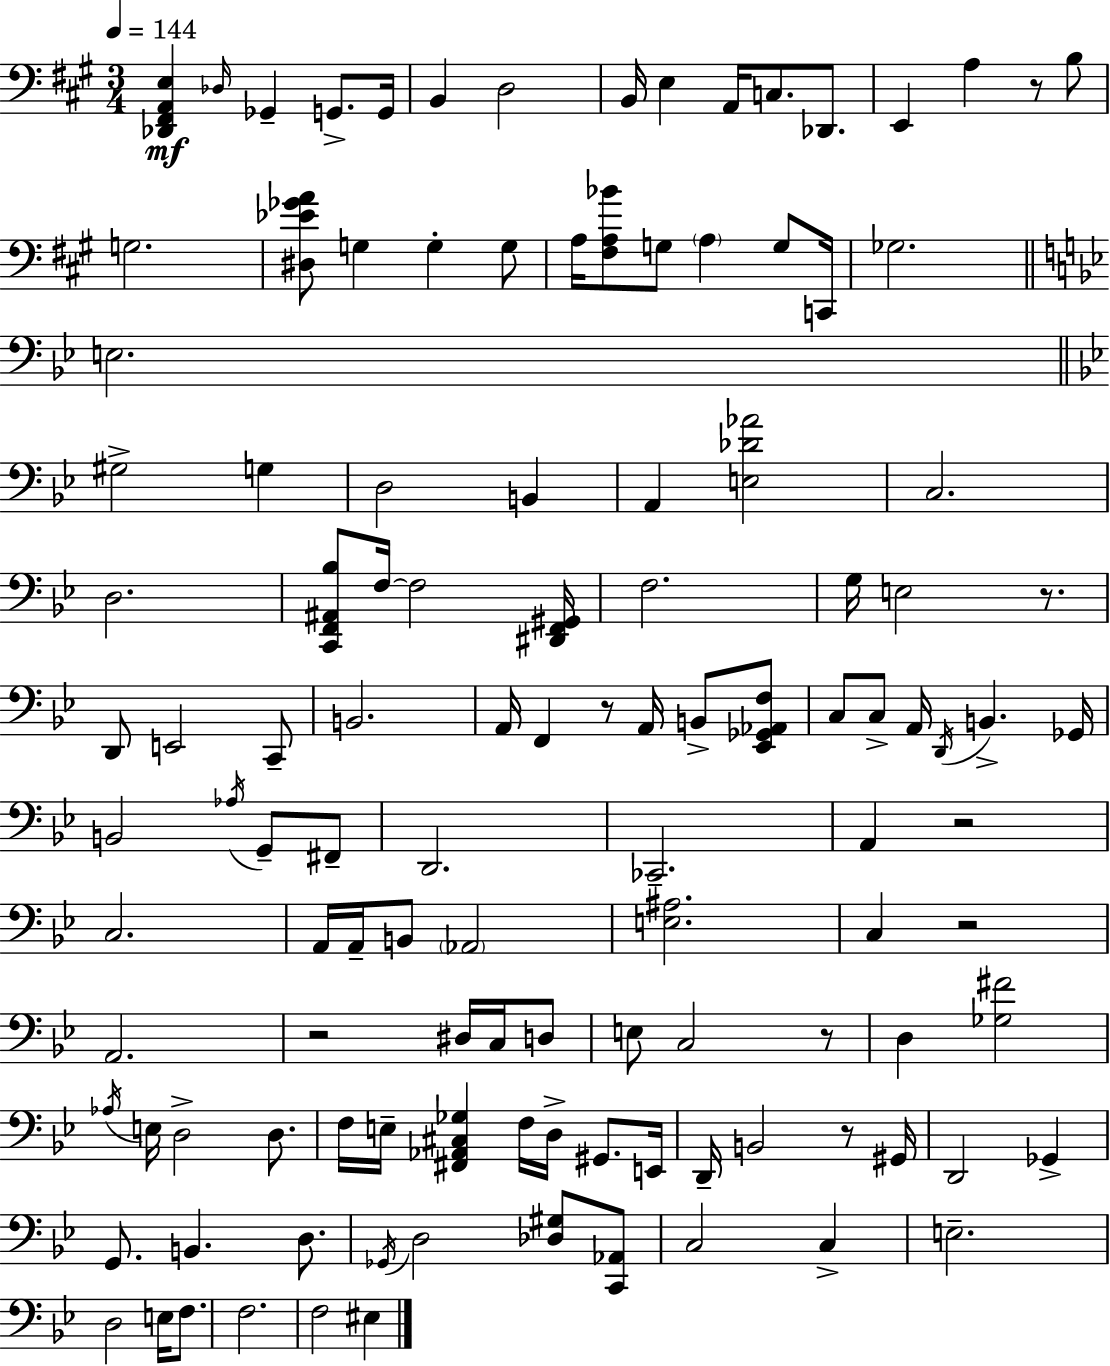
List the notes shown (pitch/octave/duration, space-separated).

[Db2,F#2,A2,E3]/q {Db3/s} Gb2/q G2/e. G2/s B2/q D3/h B2/s E3/q A2/s C3/e. Db2/e. E2/q A3/q R/e B3/e G3/h. [D#3,Eb4,Gb4,A4]/e G3/q G3/q G3/e A3/s [F#3,A3,Bb4]/e G3/e A3/q G3/e C2/s Gb3/h. E3/h. G#3/h G3/q D3/h B2/q A2/q [E3,Db4,Ab4]/h C3/h. D3/h. [C2,F2,A#2,Bb3]/e F3/s F3/h [D#2,F2,G#2]/s F3/h. G3/s E3/h R/e. D2/e E2/h C2/e B2/h. A2/s F2/q R/e A2/s B2/e [Eb2,Gb2,Ab2,F3]/e C3/e C3/e A2/s {D2/s} B2/q. Gb2/s B2/h {Ab3/s} G2/e F#2/e D2/h. Cb2/h. A2/q R/h C3/h. A2/s A2/s B2/e Ab2/h [E3,A#3]/h. C3/q R/h A2/h. R/h D#3/s C3/s D3/e E3/e C3/h R/e D3/q [Gb3,F#4]/h {Ab3/s} E3/s D3/h D3/e. F3/s E3/s [F#2,Ab2,C#3,Gb3]/q F3/s D3/s G#2/e. E2/s D2/s B2/h R/e G#2/s D2/h Gb2/q G2/e. B2/q. D3/e. {Gb2/s} D3/h [Db3,G#3]/e [C2,Ab2]/e C3/h C3/q E3/h. D3/h E3/s F3/e. F3/h. F3/h E#3/q